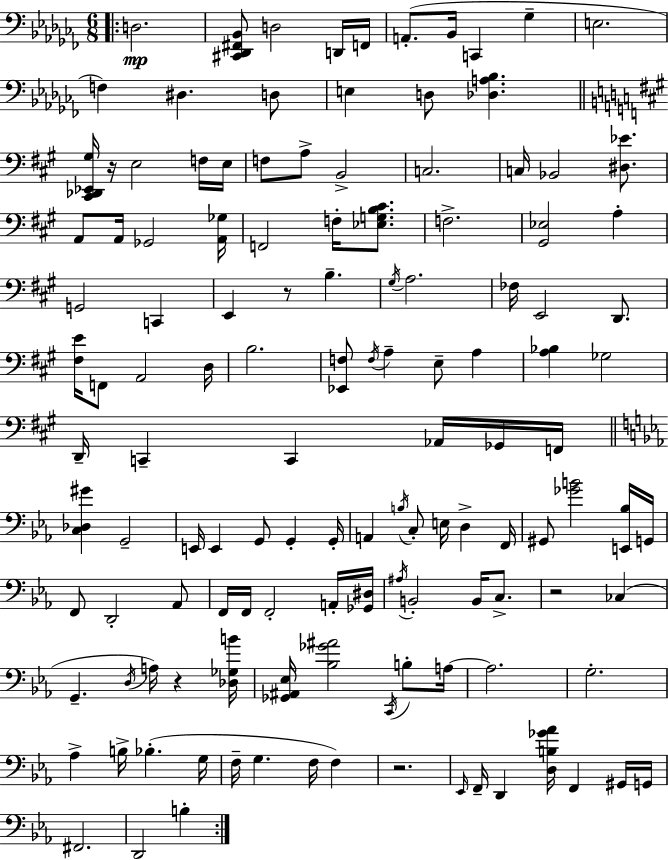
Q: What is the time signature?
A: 6/8